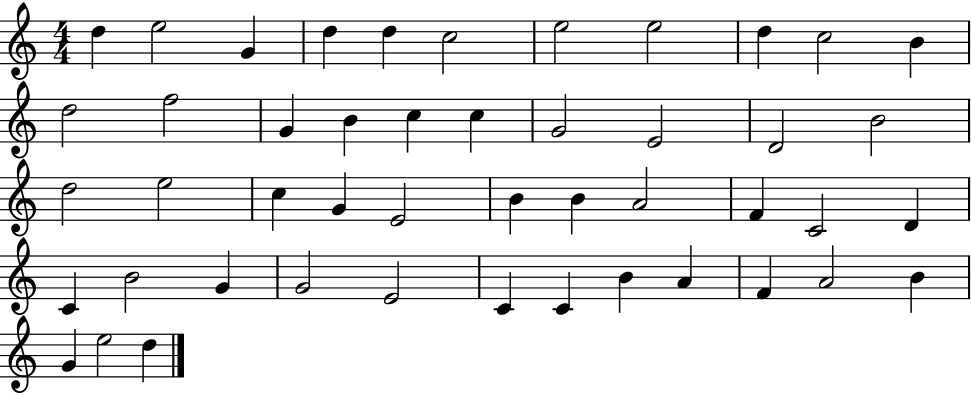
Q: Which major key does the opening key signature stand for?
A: C major